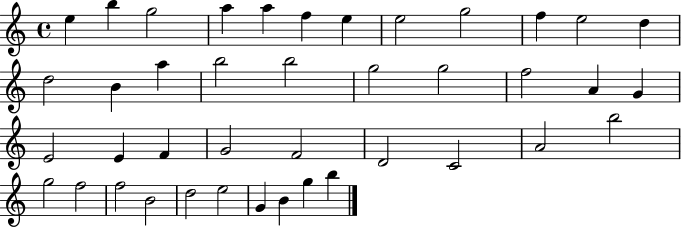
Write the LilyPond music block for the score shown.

{
  \clef treble
  \time 4/4
  \defaultTimeSignature
  \key c \major
  e''4 b''4 g''2 | a''4 a''4 f''4 e''4 | e''2 g''2 | f''4 e''2 d''4 | \break d''2 b'4 a''4 | b''2 b''2 | g''2 g''2 | f''2 a'4 g'4 | \break e'2 e'4 f'4 | g'2 f'2 | d'2 c'2 | a'2 b''2 | \break g''2 f''2 | f''2 b'2 | d''2 e''2 | g'4 b'4 g''4 b''4 | \break \bar "|."
}